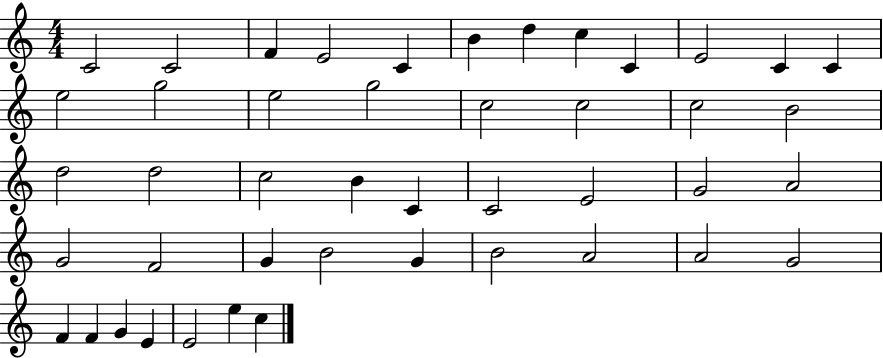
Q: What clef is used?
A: treble